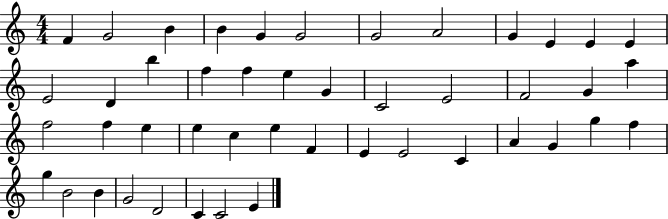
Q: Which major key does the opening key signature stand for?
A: C major